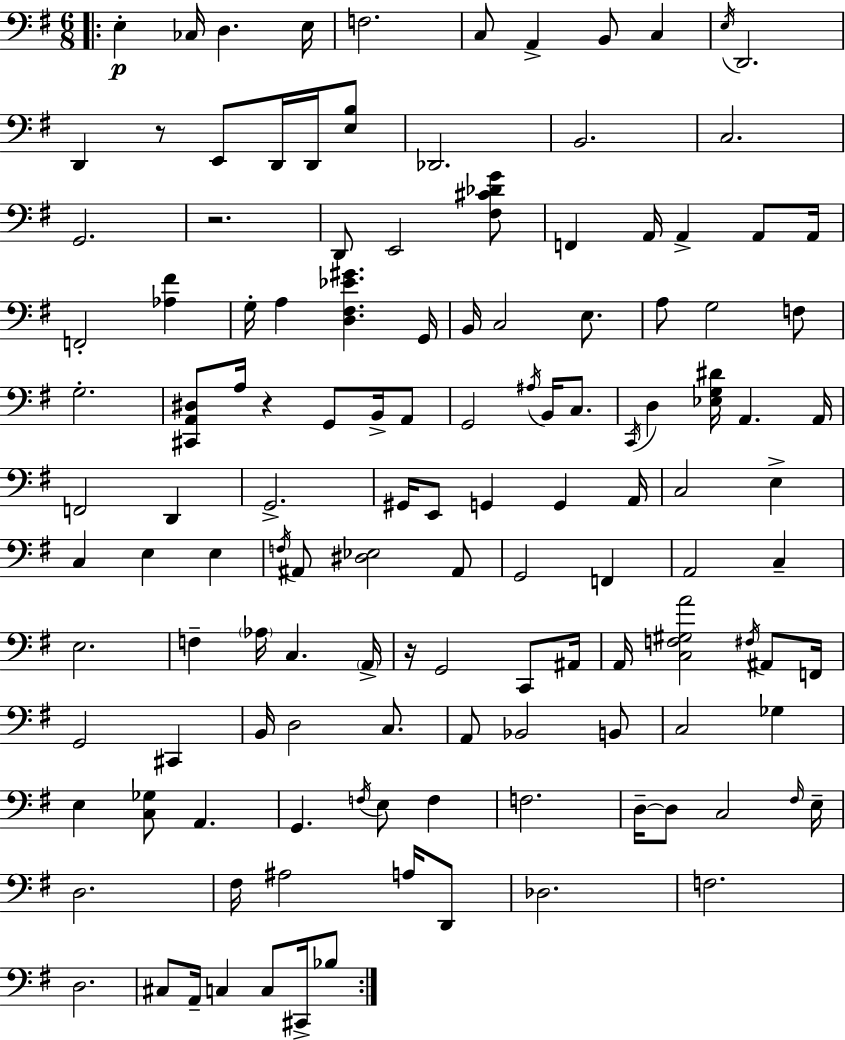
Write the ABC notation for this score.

X:1
T:
M:6/8
L:1/8
K:Em clef=bass
|: !p!.E,2 _C,/2 D,3 E,/2 | =F,6 | C, !accent!A,,2 B,, C,2 | {/E,/2} D,,6 |
D,,2 z E,, D,,/2 D,,/2 [E,B,] | _D,,6 | B,,6 | C,6 |
G,,6 | z6 | D,, E,,4 [F,^C_DG] | =F,,2 A,,/2 !accent!A,,2 A,, A,,/2 |
.=F,,4 [_A,^F]2 | .G,/2 A,2 [D,F,_E^G]3 =G,,/2 | B,,/2 C,4 E,3/2 | A, G,4 =F, |
.G,6 | [^C,,A,,^D,] A,/2 z2 G,, !accent!B,,/2 A,, | G,,4 {/^A,/2} B,,/2 C,3/2 | {/C,,/2} D,2 [_E,G,^D]/2 A,,3 A,,/2 |
=F,,4 D,,2 | !accent!G,,6 | ^G,,/2 E,, =G,,2 =G,,2 A,,/2 | C,4 !accent!E,2 |
C,2 E,2 E,2 | {/=F,/2} ^A,, [^D,_E,]4 ^A,, | G,,4 =F,,2 | A,,4 !tenuto!C,2 |
E,6 | !tenuto!=F,2 _A,/2 C,3 !accent!=A,,/2 | z/2 G,,4 C,, ^A,,/2 | A,,/2 [C,=F,^G,A]4 {/^F,/2} ^A,, =F,,/2 |
G,,4 ^C,,2 | B,,/2 D,4 C,3/2 | A,, _B,,4 =B,, | C,4 _G,2 |
E,2 [C,_G,] A,,3 | G,,3 {/=F,/2} E, =F,2 | =F,6 | !tenuto!D,/2- D, C,4 {F,/2} !tenuto!E,/2 |
D,6 | F,/2 ^A,4 =A,/2 D,, | _D,6 | =F,6 |
D,6 | ^C, !tenuto!A,,/2 =C,2 =C, !accent!^C,,/2 _B, :|